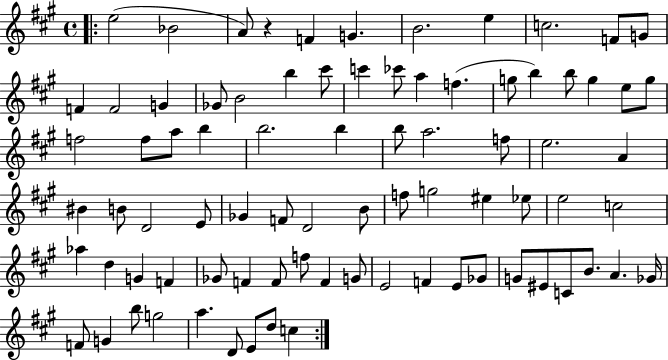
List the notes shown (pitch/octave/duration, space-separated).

E5/h Bb4/h A4/e R/q F4/q G4/q. B4/h. E5/q C5/h. F4/e G4/e F4/q F4/h G4/q Gb4/e B4/h B5/q C#6/e C6/q Cb6/e A5/q F5/q. G5/e B5/q B5/e G5/q E5/e G5/e F5/h F5/e A5/e B5/q B5/h. B5/q B5/e A5/h. F5/e E5/h. A4/q B#4/q B4/e D4/h E4/e Gb4/q F4/e D4/h B4/e F5/e G5/h E#5/q Eb5/e E5/h C5/h Ab5/q D5/q G4/q F4/q Gb4/e F4/q F4/e F5/e F4/q G4/e E4/h F4/q E4/e Gb4/e G4/e E#4/e C4/e B4/e. A4/q. Gb4/s F4/e G4/q B5/e G5/h A5/q. D4/e E4/e D5/e C5/q